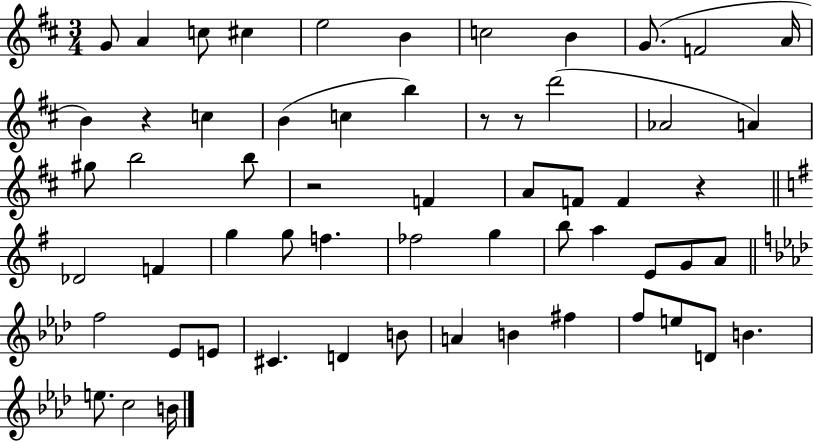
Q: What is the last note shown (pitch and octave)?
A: B4